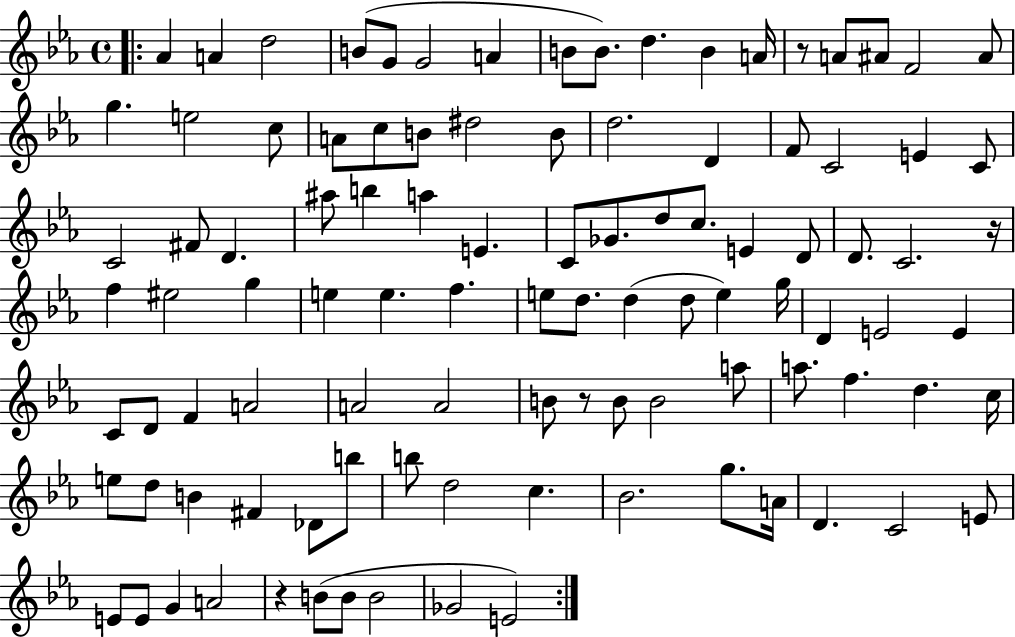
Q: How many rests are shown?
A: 4